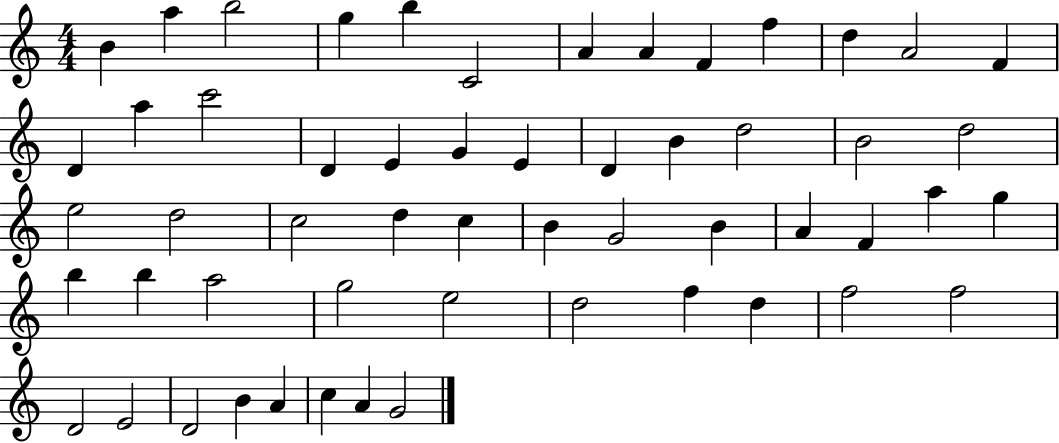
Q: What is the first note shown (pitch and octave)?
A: B4